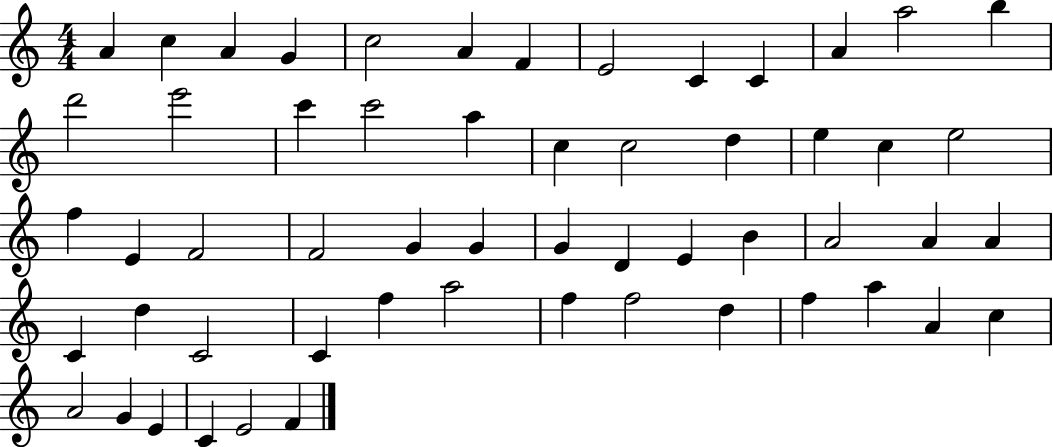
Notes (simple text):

A4/q C5/q A4/q G4/q C5/h A4/q F4/q E4/h C4/q C4/q A4/q A5/h B5/q D6/h E6/h C6/q C6/h A5/q C5/q C5/h D5/q E5/q C5/q E5/h F5/q E4/q F4/h F4/h G4/q G4/q G4/q D4/q E4/q B4/q A4/h A4/q A4/q C4/q D5/q C4/h C4/q F5/q A5/h F5/q F5/h D5/q F5/q A5/q A4/q C5/q A4/h G4/q E4/q C4/q E4/h F4/q